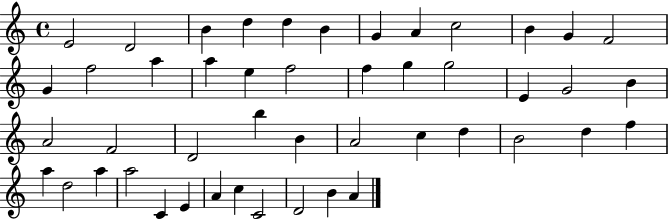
E4/h D4/h B4/q D5/q D5/q B4/q G4/q A4/q C5/h B4/q G4/q F4/h G4/q F5/h A5/q A5/q E5/q F5/h F5/q G5/q G5/h E4/q G4/h B4/q A4/h F4/h D4/h B5/q B4/q A4/h C5/q D5/q B4/h D5/q F5/q A5/q D5/h A5/q A5/h C4/q E4/q A4/q C5/q C4/h D4/h B4/q A4/q